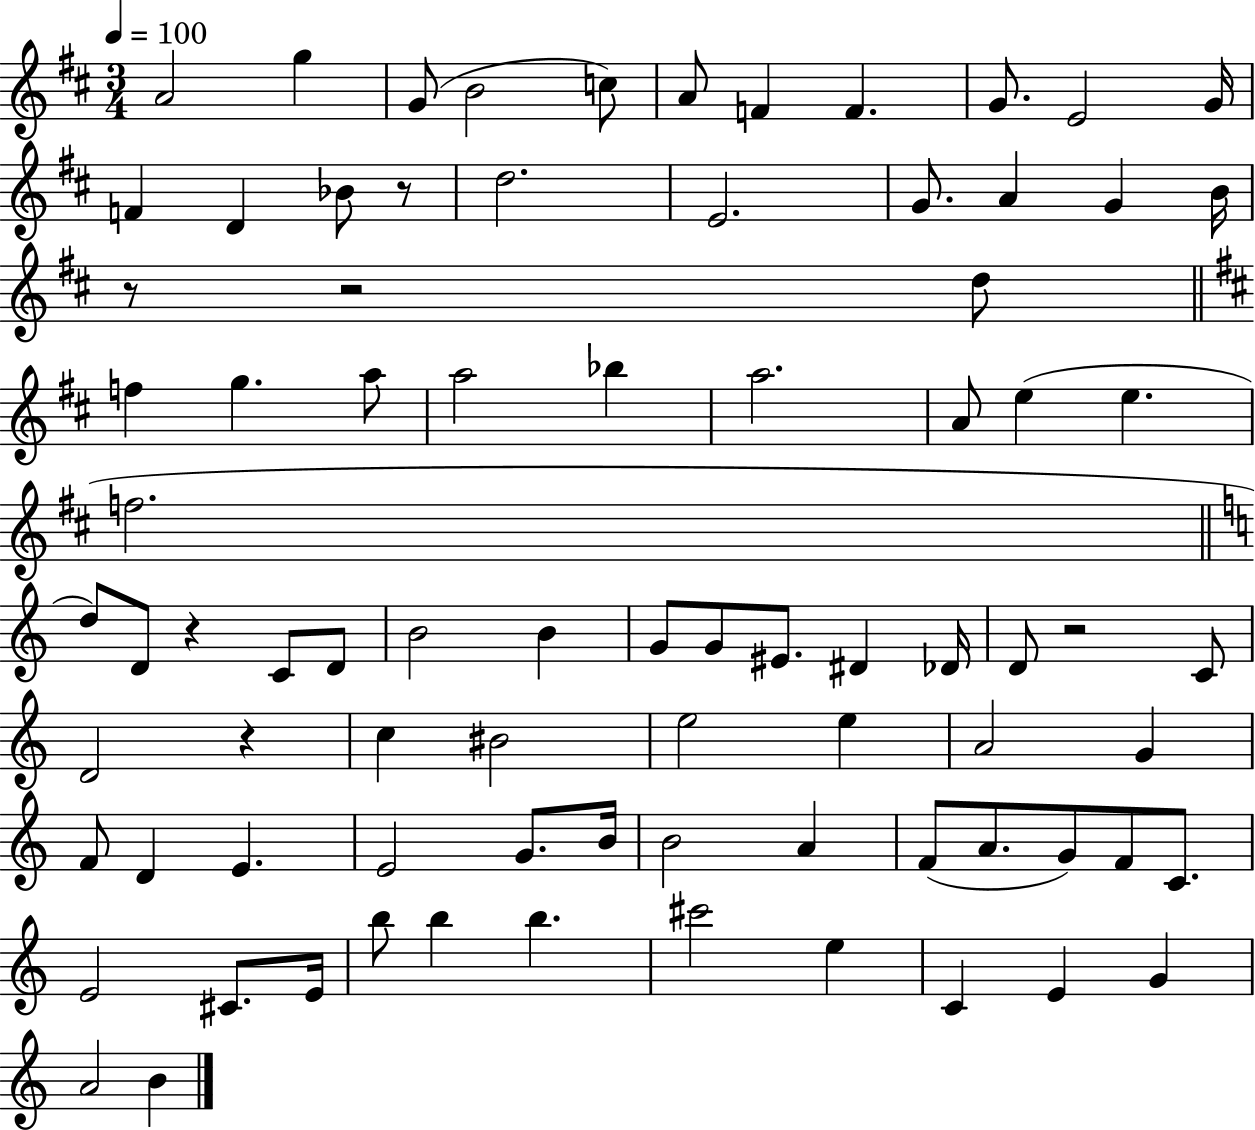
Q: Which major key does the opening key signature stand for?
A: D major